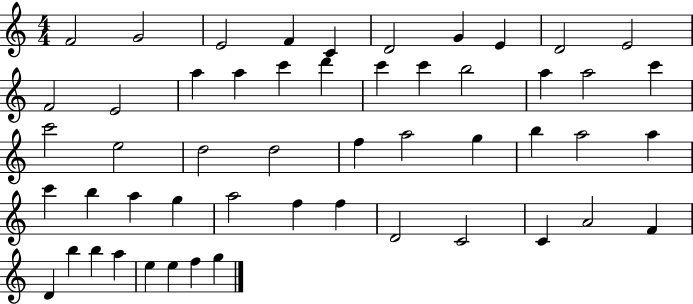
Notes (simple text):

F4/h G4/h E4/h F4/q C4/q D4/h G4/q E4/q D4/h E4/h F4/h E4/h A5/q A5/q C6/q D6/q C6/q C6/q B5/h A5/q A5/h C6/q C6/h E5/h D5/h D5/h F5/q A5/h G5/q B5/q A5/h A5/q C6/q B5/q A5/q G5/q A5/h F5/q F5/q D4/h C4/h C4/q A4/h F4/q D4/q B5/q B5/q A5/q E5/q E5/q F5/q G5/q